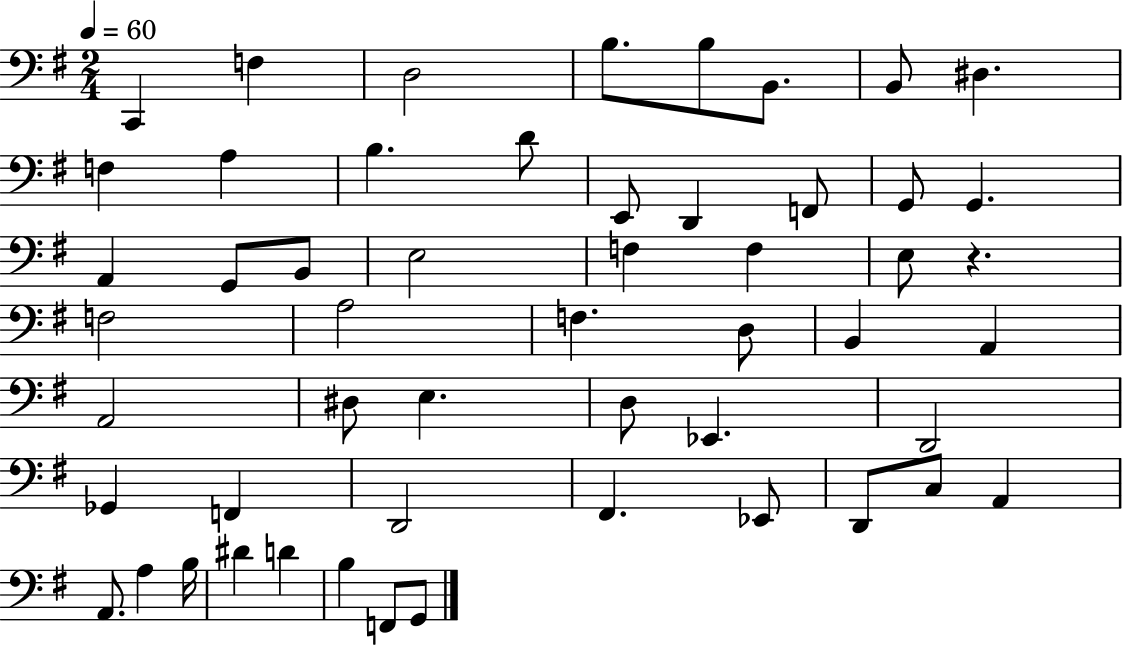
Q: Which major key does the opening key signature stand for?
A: G major